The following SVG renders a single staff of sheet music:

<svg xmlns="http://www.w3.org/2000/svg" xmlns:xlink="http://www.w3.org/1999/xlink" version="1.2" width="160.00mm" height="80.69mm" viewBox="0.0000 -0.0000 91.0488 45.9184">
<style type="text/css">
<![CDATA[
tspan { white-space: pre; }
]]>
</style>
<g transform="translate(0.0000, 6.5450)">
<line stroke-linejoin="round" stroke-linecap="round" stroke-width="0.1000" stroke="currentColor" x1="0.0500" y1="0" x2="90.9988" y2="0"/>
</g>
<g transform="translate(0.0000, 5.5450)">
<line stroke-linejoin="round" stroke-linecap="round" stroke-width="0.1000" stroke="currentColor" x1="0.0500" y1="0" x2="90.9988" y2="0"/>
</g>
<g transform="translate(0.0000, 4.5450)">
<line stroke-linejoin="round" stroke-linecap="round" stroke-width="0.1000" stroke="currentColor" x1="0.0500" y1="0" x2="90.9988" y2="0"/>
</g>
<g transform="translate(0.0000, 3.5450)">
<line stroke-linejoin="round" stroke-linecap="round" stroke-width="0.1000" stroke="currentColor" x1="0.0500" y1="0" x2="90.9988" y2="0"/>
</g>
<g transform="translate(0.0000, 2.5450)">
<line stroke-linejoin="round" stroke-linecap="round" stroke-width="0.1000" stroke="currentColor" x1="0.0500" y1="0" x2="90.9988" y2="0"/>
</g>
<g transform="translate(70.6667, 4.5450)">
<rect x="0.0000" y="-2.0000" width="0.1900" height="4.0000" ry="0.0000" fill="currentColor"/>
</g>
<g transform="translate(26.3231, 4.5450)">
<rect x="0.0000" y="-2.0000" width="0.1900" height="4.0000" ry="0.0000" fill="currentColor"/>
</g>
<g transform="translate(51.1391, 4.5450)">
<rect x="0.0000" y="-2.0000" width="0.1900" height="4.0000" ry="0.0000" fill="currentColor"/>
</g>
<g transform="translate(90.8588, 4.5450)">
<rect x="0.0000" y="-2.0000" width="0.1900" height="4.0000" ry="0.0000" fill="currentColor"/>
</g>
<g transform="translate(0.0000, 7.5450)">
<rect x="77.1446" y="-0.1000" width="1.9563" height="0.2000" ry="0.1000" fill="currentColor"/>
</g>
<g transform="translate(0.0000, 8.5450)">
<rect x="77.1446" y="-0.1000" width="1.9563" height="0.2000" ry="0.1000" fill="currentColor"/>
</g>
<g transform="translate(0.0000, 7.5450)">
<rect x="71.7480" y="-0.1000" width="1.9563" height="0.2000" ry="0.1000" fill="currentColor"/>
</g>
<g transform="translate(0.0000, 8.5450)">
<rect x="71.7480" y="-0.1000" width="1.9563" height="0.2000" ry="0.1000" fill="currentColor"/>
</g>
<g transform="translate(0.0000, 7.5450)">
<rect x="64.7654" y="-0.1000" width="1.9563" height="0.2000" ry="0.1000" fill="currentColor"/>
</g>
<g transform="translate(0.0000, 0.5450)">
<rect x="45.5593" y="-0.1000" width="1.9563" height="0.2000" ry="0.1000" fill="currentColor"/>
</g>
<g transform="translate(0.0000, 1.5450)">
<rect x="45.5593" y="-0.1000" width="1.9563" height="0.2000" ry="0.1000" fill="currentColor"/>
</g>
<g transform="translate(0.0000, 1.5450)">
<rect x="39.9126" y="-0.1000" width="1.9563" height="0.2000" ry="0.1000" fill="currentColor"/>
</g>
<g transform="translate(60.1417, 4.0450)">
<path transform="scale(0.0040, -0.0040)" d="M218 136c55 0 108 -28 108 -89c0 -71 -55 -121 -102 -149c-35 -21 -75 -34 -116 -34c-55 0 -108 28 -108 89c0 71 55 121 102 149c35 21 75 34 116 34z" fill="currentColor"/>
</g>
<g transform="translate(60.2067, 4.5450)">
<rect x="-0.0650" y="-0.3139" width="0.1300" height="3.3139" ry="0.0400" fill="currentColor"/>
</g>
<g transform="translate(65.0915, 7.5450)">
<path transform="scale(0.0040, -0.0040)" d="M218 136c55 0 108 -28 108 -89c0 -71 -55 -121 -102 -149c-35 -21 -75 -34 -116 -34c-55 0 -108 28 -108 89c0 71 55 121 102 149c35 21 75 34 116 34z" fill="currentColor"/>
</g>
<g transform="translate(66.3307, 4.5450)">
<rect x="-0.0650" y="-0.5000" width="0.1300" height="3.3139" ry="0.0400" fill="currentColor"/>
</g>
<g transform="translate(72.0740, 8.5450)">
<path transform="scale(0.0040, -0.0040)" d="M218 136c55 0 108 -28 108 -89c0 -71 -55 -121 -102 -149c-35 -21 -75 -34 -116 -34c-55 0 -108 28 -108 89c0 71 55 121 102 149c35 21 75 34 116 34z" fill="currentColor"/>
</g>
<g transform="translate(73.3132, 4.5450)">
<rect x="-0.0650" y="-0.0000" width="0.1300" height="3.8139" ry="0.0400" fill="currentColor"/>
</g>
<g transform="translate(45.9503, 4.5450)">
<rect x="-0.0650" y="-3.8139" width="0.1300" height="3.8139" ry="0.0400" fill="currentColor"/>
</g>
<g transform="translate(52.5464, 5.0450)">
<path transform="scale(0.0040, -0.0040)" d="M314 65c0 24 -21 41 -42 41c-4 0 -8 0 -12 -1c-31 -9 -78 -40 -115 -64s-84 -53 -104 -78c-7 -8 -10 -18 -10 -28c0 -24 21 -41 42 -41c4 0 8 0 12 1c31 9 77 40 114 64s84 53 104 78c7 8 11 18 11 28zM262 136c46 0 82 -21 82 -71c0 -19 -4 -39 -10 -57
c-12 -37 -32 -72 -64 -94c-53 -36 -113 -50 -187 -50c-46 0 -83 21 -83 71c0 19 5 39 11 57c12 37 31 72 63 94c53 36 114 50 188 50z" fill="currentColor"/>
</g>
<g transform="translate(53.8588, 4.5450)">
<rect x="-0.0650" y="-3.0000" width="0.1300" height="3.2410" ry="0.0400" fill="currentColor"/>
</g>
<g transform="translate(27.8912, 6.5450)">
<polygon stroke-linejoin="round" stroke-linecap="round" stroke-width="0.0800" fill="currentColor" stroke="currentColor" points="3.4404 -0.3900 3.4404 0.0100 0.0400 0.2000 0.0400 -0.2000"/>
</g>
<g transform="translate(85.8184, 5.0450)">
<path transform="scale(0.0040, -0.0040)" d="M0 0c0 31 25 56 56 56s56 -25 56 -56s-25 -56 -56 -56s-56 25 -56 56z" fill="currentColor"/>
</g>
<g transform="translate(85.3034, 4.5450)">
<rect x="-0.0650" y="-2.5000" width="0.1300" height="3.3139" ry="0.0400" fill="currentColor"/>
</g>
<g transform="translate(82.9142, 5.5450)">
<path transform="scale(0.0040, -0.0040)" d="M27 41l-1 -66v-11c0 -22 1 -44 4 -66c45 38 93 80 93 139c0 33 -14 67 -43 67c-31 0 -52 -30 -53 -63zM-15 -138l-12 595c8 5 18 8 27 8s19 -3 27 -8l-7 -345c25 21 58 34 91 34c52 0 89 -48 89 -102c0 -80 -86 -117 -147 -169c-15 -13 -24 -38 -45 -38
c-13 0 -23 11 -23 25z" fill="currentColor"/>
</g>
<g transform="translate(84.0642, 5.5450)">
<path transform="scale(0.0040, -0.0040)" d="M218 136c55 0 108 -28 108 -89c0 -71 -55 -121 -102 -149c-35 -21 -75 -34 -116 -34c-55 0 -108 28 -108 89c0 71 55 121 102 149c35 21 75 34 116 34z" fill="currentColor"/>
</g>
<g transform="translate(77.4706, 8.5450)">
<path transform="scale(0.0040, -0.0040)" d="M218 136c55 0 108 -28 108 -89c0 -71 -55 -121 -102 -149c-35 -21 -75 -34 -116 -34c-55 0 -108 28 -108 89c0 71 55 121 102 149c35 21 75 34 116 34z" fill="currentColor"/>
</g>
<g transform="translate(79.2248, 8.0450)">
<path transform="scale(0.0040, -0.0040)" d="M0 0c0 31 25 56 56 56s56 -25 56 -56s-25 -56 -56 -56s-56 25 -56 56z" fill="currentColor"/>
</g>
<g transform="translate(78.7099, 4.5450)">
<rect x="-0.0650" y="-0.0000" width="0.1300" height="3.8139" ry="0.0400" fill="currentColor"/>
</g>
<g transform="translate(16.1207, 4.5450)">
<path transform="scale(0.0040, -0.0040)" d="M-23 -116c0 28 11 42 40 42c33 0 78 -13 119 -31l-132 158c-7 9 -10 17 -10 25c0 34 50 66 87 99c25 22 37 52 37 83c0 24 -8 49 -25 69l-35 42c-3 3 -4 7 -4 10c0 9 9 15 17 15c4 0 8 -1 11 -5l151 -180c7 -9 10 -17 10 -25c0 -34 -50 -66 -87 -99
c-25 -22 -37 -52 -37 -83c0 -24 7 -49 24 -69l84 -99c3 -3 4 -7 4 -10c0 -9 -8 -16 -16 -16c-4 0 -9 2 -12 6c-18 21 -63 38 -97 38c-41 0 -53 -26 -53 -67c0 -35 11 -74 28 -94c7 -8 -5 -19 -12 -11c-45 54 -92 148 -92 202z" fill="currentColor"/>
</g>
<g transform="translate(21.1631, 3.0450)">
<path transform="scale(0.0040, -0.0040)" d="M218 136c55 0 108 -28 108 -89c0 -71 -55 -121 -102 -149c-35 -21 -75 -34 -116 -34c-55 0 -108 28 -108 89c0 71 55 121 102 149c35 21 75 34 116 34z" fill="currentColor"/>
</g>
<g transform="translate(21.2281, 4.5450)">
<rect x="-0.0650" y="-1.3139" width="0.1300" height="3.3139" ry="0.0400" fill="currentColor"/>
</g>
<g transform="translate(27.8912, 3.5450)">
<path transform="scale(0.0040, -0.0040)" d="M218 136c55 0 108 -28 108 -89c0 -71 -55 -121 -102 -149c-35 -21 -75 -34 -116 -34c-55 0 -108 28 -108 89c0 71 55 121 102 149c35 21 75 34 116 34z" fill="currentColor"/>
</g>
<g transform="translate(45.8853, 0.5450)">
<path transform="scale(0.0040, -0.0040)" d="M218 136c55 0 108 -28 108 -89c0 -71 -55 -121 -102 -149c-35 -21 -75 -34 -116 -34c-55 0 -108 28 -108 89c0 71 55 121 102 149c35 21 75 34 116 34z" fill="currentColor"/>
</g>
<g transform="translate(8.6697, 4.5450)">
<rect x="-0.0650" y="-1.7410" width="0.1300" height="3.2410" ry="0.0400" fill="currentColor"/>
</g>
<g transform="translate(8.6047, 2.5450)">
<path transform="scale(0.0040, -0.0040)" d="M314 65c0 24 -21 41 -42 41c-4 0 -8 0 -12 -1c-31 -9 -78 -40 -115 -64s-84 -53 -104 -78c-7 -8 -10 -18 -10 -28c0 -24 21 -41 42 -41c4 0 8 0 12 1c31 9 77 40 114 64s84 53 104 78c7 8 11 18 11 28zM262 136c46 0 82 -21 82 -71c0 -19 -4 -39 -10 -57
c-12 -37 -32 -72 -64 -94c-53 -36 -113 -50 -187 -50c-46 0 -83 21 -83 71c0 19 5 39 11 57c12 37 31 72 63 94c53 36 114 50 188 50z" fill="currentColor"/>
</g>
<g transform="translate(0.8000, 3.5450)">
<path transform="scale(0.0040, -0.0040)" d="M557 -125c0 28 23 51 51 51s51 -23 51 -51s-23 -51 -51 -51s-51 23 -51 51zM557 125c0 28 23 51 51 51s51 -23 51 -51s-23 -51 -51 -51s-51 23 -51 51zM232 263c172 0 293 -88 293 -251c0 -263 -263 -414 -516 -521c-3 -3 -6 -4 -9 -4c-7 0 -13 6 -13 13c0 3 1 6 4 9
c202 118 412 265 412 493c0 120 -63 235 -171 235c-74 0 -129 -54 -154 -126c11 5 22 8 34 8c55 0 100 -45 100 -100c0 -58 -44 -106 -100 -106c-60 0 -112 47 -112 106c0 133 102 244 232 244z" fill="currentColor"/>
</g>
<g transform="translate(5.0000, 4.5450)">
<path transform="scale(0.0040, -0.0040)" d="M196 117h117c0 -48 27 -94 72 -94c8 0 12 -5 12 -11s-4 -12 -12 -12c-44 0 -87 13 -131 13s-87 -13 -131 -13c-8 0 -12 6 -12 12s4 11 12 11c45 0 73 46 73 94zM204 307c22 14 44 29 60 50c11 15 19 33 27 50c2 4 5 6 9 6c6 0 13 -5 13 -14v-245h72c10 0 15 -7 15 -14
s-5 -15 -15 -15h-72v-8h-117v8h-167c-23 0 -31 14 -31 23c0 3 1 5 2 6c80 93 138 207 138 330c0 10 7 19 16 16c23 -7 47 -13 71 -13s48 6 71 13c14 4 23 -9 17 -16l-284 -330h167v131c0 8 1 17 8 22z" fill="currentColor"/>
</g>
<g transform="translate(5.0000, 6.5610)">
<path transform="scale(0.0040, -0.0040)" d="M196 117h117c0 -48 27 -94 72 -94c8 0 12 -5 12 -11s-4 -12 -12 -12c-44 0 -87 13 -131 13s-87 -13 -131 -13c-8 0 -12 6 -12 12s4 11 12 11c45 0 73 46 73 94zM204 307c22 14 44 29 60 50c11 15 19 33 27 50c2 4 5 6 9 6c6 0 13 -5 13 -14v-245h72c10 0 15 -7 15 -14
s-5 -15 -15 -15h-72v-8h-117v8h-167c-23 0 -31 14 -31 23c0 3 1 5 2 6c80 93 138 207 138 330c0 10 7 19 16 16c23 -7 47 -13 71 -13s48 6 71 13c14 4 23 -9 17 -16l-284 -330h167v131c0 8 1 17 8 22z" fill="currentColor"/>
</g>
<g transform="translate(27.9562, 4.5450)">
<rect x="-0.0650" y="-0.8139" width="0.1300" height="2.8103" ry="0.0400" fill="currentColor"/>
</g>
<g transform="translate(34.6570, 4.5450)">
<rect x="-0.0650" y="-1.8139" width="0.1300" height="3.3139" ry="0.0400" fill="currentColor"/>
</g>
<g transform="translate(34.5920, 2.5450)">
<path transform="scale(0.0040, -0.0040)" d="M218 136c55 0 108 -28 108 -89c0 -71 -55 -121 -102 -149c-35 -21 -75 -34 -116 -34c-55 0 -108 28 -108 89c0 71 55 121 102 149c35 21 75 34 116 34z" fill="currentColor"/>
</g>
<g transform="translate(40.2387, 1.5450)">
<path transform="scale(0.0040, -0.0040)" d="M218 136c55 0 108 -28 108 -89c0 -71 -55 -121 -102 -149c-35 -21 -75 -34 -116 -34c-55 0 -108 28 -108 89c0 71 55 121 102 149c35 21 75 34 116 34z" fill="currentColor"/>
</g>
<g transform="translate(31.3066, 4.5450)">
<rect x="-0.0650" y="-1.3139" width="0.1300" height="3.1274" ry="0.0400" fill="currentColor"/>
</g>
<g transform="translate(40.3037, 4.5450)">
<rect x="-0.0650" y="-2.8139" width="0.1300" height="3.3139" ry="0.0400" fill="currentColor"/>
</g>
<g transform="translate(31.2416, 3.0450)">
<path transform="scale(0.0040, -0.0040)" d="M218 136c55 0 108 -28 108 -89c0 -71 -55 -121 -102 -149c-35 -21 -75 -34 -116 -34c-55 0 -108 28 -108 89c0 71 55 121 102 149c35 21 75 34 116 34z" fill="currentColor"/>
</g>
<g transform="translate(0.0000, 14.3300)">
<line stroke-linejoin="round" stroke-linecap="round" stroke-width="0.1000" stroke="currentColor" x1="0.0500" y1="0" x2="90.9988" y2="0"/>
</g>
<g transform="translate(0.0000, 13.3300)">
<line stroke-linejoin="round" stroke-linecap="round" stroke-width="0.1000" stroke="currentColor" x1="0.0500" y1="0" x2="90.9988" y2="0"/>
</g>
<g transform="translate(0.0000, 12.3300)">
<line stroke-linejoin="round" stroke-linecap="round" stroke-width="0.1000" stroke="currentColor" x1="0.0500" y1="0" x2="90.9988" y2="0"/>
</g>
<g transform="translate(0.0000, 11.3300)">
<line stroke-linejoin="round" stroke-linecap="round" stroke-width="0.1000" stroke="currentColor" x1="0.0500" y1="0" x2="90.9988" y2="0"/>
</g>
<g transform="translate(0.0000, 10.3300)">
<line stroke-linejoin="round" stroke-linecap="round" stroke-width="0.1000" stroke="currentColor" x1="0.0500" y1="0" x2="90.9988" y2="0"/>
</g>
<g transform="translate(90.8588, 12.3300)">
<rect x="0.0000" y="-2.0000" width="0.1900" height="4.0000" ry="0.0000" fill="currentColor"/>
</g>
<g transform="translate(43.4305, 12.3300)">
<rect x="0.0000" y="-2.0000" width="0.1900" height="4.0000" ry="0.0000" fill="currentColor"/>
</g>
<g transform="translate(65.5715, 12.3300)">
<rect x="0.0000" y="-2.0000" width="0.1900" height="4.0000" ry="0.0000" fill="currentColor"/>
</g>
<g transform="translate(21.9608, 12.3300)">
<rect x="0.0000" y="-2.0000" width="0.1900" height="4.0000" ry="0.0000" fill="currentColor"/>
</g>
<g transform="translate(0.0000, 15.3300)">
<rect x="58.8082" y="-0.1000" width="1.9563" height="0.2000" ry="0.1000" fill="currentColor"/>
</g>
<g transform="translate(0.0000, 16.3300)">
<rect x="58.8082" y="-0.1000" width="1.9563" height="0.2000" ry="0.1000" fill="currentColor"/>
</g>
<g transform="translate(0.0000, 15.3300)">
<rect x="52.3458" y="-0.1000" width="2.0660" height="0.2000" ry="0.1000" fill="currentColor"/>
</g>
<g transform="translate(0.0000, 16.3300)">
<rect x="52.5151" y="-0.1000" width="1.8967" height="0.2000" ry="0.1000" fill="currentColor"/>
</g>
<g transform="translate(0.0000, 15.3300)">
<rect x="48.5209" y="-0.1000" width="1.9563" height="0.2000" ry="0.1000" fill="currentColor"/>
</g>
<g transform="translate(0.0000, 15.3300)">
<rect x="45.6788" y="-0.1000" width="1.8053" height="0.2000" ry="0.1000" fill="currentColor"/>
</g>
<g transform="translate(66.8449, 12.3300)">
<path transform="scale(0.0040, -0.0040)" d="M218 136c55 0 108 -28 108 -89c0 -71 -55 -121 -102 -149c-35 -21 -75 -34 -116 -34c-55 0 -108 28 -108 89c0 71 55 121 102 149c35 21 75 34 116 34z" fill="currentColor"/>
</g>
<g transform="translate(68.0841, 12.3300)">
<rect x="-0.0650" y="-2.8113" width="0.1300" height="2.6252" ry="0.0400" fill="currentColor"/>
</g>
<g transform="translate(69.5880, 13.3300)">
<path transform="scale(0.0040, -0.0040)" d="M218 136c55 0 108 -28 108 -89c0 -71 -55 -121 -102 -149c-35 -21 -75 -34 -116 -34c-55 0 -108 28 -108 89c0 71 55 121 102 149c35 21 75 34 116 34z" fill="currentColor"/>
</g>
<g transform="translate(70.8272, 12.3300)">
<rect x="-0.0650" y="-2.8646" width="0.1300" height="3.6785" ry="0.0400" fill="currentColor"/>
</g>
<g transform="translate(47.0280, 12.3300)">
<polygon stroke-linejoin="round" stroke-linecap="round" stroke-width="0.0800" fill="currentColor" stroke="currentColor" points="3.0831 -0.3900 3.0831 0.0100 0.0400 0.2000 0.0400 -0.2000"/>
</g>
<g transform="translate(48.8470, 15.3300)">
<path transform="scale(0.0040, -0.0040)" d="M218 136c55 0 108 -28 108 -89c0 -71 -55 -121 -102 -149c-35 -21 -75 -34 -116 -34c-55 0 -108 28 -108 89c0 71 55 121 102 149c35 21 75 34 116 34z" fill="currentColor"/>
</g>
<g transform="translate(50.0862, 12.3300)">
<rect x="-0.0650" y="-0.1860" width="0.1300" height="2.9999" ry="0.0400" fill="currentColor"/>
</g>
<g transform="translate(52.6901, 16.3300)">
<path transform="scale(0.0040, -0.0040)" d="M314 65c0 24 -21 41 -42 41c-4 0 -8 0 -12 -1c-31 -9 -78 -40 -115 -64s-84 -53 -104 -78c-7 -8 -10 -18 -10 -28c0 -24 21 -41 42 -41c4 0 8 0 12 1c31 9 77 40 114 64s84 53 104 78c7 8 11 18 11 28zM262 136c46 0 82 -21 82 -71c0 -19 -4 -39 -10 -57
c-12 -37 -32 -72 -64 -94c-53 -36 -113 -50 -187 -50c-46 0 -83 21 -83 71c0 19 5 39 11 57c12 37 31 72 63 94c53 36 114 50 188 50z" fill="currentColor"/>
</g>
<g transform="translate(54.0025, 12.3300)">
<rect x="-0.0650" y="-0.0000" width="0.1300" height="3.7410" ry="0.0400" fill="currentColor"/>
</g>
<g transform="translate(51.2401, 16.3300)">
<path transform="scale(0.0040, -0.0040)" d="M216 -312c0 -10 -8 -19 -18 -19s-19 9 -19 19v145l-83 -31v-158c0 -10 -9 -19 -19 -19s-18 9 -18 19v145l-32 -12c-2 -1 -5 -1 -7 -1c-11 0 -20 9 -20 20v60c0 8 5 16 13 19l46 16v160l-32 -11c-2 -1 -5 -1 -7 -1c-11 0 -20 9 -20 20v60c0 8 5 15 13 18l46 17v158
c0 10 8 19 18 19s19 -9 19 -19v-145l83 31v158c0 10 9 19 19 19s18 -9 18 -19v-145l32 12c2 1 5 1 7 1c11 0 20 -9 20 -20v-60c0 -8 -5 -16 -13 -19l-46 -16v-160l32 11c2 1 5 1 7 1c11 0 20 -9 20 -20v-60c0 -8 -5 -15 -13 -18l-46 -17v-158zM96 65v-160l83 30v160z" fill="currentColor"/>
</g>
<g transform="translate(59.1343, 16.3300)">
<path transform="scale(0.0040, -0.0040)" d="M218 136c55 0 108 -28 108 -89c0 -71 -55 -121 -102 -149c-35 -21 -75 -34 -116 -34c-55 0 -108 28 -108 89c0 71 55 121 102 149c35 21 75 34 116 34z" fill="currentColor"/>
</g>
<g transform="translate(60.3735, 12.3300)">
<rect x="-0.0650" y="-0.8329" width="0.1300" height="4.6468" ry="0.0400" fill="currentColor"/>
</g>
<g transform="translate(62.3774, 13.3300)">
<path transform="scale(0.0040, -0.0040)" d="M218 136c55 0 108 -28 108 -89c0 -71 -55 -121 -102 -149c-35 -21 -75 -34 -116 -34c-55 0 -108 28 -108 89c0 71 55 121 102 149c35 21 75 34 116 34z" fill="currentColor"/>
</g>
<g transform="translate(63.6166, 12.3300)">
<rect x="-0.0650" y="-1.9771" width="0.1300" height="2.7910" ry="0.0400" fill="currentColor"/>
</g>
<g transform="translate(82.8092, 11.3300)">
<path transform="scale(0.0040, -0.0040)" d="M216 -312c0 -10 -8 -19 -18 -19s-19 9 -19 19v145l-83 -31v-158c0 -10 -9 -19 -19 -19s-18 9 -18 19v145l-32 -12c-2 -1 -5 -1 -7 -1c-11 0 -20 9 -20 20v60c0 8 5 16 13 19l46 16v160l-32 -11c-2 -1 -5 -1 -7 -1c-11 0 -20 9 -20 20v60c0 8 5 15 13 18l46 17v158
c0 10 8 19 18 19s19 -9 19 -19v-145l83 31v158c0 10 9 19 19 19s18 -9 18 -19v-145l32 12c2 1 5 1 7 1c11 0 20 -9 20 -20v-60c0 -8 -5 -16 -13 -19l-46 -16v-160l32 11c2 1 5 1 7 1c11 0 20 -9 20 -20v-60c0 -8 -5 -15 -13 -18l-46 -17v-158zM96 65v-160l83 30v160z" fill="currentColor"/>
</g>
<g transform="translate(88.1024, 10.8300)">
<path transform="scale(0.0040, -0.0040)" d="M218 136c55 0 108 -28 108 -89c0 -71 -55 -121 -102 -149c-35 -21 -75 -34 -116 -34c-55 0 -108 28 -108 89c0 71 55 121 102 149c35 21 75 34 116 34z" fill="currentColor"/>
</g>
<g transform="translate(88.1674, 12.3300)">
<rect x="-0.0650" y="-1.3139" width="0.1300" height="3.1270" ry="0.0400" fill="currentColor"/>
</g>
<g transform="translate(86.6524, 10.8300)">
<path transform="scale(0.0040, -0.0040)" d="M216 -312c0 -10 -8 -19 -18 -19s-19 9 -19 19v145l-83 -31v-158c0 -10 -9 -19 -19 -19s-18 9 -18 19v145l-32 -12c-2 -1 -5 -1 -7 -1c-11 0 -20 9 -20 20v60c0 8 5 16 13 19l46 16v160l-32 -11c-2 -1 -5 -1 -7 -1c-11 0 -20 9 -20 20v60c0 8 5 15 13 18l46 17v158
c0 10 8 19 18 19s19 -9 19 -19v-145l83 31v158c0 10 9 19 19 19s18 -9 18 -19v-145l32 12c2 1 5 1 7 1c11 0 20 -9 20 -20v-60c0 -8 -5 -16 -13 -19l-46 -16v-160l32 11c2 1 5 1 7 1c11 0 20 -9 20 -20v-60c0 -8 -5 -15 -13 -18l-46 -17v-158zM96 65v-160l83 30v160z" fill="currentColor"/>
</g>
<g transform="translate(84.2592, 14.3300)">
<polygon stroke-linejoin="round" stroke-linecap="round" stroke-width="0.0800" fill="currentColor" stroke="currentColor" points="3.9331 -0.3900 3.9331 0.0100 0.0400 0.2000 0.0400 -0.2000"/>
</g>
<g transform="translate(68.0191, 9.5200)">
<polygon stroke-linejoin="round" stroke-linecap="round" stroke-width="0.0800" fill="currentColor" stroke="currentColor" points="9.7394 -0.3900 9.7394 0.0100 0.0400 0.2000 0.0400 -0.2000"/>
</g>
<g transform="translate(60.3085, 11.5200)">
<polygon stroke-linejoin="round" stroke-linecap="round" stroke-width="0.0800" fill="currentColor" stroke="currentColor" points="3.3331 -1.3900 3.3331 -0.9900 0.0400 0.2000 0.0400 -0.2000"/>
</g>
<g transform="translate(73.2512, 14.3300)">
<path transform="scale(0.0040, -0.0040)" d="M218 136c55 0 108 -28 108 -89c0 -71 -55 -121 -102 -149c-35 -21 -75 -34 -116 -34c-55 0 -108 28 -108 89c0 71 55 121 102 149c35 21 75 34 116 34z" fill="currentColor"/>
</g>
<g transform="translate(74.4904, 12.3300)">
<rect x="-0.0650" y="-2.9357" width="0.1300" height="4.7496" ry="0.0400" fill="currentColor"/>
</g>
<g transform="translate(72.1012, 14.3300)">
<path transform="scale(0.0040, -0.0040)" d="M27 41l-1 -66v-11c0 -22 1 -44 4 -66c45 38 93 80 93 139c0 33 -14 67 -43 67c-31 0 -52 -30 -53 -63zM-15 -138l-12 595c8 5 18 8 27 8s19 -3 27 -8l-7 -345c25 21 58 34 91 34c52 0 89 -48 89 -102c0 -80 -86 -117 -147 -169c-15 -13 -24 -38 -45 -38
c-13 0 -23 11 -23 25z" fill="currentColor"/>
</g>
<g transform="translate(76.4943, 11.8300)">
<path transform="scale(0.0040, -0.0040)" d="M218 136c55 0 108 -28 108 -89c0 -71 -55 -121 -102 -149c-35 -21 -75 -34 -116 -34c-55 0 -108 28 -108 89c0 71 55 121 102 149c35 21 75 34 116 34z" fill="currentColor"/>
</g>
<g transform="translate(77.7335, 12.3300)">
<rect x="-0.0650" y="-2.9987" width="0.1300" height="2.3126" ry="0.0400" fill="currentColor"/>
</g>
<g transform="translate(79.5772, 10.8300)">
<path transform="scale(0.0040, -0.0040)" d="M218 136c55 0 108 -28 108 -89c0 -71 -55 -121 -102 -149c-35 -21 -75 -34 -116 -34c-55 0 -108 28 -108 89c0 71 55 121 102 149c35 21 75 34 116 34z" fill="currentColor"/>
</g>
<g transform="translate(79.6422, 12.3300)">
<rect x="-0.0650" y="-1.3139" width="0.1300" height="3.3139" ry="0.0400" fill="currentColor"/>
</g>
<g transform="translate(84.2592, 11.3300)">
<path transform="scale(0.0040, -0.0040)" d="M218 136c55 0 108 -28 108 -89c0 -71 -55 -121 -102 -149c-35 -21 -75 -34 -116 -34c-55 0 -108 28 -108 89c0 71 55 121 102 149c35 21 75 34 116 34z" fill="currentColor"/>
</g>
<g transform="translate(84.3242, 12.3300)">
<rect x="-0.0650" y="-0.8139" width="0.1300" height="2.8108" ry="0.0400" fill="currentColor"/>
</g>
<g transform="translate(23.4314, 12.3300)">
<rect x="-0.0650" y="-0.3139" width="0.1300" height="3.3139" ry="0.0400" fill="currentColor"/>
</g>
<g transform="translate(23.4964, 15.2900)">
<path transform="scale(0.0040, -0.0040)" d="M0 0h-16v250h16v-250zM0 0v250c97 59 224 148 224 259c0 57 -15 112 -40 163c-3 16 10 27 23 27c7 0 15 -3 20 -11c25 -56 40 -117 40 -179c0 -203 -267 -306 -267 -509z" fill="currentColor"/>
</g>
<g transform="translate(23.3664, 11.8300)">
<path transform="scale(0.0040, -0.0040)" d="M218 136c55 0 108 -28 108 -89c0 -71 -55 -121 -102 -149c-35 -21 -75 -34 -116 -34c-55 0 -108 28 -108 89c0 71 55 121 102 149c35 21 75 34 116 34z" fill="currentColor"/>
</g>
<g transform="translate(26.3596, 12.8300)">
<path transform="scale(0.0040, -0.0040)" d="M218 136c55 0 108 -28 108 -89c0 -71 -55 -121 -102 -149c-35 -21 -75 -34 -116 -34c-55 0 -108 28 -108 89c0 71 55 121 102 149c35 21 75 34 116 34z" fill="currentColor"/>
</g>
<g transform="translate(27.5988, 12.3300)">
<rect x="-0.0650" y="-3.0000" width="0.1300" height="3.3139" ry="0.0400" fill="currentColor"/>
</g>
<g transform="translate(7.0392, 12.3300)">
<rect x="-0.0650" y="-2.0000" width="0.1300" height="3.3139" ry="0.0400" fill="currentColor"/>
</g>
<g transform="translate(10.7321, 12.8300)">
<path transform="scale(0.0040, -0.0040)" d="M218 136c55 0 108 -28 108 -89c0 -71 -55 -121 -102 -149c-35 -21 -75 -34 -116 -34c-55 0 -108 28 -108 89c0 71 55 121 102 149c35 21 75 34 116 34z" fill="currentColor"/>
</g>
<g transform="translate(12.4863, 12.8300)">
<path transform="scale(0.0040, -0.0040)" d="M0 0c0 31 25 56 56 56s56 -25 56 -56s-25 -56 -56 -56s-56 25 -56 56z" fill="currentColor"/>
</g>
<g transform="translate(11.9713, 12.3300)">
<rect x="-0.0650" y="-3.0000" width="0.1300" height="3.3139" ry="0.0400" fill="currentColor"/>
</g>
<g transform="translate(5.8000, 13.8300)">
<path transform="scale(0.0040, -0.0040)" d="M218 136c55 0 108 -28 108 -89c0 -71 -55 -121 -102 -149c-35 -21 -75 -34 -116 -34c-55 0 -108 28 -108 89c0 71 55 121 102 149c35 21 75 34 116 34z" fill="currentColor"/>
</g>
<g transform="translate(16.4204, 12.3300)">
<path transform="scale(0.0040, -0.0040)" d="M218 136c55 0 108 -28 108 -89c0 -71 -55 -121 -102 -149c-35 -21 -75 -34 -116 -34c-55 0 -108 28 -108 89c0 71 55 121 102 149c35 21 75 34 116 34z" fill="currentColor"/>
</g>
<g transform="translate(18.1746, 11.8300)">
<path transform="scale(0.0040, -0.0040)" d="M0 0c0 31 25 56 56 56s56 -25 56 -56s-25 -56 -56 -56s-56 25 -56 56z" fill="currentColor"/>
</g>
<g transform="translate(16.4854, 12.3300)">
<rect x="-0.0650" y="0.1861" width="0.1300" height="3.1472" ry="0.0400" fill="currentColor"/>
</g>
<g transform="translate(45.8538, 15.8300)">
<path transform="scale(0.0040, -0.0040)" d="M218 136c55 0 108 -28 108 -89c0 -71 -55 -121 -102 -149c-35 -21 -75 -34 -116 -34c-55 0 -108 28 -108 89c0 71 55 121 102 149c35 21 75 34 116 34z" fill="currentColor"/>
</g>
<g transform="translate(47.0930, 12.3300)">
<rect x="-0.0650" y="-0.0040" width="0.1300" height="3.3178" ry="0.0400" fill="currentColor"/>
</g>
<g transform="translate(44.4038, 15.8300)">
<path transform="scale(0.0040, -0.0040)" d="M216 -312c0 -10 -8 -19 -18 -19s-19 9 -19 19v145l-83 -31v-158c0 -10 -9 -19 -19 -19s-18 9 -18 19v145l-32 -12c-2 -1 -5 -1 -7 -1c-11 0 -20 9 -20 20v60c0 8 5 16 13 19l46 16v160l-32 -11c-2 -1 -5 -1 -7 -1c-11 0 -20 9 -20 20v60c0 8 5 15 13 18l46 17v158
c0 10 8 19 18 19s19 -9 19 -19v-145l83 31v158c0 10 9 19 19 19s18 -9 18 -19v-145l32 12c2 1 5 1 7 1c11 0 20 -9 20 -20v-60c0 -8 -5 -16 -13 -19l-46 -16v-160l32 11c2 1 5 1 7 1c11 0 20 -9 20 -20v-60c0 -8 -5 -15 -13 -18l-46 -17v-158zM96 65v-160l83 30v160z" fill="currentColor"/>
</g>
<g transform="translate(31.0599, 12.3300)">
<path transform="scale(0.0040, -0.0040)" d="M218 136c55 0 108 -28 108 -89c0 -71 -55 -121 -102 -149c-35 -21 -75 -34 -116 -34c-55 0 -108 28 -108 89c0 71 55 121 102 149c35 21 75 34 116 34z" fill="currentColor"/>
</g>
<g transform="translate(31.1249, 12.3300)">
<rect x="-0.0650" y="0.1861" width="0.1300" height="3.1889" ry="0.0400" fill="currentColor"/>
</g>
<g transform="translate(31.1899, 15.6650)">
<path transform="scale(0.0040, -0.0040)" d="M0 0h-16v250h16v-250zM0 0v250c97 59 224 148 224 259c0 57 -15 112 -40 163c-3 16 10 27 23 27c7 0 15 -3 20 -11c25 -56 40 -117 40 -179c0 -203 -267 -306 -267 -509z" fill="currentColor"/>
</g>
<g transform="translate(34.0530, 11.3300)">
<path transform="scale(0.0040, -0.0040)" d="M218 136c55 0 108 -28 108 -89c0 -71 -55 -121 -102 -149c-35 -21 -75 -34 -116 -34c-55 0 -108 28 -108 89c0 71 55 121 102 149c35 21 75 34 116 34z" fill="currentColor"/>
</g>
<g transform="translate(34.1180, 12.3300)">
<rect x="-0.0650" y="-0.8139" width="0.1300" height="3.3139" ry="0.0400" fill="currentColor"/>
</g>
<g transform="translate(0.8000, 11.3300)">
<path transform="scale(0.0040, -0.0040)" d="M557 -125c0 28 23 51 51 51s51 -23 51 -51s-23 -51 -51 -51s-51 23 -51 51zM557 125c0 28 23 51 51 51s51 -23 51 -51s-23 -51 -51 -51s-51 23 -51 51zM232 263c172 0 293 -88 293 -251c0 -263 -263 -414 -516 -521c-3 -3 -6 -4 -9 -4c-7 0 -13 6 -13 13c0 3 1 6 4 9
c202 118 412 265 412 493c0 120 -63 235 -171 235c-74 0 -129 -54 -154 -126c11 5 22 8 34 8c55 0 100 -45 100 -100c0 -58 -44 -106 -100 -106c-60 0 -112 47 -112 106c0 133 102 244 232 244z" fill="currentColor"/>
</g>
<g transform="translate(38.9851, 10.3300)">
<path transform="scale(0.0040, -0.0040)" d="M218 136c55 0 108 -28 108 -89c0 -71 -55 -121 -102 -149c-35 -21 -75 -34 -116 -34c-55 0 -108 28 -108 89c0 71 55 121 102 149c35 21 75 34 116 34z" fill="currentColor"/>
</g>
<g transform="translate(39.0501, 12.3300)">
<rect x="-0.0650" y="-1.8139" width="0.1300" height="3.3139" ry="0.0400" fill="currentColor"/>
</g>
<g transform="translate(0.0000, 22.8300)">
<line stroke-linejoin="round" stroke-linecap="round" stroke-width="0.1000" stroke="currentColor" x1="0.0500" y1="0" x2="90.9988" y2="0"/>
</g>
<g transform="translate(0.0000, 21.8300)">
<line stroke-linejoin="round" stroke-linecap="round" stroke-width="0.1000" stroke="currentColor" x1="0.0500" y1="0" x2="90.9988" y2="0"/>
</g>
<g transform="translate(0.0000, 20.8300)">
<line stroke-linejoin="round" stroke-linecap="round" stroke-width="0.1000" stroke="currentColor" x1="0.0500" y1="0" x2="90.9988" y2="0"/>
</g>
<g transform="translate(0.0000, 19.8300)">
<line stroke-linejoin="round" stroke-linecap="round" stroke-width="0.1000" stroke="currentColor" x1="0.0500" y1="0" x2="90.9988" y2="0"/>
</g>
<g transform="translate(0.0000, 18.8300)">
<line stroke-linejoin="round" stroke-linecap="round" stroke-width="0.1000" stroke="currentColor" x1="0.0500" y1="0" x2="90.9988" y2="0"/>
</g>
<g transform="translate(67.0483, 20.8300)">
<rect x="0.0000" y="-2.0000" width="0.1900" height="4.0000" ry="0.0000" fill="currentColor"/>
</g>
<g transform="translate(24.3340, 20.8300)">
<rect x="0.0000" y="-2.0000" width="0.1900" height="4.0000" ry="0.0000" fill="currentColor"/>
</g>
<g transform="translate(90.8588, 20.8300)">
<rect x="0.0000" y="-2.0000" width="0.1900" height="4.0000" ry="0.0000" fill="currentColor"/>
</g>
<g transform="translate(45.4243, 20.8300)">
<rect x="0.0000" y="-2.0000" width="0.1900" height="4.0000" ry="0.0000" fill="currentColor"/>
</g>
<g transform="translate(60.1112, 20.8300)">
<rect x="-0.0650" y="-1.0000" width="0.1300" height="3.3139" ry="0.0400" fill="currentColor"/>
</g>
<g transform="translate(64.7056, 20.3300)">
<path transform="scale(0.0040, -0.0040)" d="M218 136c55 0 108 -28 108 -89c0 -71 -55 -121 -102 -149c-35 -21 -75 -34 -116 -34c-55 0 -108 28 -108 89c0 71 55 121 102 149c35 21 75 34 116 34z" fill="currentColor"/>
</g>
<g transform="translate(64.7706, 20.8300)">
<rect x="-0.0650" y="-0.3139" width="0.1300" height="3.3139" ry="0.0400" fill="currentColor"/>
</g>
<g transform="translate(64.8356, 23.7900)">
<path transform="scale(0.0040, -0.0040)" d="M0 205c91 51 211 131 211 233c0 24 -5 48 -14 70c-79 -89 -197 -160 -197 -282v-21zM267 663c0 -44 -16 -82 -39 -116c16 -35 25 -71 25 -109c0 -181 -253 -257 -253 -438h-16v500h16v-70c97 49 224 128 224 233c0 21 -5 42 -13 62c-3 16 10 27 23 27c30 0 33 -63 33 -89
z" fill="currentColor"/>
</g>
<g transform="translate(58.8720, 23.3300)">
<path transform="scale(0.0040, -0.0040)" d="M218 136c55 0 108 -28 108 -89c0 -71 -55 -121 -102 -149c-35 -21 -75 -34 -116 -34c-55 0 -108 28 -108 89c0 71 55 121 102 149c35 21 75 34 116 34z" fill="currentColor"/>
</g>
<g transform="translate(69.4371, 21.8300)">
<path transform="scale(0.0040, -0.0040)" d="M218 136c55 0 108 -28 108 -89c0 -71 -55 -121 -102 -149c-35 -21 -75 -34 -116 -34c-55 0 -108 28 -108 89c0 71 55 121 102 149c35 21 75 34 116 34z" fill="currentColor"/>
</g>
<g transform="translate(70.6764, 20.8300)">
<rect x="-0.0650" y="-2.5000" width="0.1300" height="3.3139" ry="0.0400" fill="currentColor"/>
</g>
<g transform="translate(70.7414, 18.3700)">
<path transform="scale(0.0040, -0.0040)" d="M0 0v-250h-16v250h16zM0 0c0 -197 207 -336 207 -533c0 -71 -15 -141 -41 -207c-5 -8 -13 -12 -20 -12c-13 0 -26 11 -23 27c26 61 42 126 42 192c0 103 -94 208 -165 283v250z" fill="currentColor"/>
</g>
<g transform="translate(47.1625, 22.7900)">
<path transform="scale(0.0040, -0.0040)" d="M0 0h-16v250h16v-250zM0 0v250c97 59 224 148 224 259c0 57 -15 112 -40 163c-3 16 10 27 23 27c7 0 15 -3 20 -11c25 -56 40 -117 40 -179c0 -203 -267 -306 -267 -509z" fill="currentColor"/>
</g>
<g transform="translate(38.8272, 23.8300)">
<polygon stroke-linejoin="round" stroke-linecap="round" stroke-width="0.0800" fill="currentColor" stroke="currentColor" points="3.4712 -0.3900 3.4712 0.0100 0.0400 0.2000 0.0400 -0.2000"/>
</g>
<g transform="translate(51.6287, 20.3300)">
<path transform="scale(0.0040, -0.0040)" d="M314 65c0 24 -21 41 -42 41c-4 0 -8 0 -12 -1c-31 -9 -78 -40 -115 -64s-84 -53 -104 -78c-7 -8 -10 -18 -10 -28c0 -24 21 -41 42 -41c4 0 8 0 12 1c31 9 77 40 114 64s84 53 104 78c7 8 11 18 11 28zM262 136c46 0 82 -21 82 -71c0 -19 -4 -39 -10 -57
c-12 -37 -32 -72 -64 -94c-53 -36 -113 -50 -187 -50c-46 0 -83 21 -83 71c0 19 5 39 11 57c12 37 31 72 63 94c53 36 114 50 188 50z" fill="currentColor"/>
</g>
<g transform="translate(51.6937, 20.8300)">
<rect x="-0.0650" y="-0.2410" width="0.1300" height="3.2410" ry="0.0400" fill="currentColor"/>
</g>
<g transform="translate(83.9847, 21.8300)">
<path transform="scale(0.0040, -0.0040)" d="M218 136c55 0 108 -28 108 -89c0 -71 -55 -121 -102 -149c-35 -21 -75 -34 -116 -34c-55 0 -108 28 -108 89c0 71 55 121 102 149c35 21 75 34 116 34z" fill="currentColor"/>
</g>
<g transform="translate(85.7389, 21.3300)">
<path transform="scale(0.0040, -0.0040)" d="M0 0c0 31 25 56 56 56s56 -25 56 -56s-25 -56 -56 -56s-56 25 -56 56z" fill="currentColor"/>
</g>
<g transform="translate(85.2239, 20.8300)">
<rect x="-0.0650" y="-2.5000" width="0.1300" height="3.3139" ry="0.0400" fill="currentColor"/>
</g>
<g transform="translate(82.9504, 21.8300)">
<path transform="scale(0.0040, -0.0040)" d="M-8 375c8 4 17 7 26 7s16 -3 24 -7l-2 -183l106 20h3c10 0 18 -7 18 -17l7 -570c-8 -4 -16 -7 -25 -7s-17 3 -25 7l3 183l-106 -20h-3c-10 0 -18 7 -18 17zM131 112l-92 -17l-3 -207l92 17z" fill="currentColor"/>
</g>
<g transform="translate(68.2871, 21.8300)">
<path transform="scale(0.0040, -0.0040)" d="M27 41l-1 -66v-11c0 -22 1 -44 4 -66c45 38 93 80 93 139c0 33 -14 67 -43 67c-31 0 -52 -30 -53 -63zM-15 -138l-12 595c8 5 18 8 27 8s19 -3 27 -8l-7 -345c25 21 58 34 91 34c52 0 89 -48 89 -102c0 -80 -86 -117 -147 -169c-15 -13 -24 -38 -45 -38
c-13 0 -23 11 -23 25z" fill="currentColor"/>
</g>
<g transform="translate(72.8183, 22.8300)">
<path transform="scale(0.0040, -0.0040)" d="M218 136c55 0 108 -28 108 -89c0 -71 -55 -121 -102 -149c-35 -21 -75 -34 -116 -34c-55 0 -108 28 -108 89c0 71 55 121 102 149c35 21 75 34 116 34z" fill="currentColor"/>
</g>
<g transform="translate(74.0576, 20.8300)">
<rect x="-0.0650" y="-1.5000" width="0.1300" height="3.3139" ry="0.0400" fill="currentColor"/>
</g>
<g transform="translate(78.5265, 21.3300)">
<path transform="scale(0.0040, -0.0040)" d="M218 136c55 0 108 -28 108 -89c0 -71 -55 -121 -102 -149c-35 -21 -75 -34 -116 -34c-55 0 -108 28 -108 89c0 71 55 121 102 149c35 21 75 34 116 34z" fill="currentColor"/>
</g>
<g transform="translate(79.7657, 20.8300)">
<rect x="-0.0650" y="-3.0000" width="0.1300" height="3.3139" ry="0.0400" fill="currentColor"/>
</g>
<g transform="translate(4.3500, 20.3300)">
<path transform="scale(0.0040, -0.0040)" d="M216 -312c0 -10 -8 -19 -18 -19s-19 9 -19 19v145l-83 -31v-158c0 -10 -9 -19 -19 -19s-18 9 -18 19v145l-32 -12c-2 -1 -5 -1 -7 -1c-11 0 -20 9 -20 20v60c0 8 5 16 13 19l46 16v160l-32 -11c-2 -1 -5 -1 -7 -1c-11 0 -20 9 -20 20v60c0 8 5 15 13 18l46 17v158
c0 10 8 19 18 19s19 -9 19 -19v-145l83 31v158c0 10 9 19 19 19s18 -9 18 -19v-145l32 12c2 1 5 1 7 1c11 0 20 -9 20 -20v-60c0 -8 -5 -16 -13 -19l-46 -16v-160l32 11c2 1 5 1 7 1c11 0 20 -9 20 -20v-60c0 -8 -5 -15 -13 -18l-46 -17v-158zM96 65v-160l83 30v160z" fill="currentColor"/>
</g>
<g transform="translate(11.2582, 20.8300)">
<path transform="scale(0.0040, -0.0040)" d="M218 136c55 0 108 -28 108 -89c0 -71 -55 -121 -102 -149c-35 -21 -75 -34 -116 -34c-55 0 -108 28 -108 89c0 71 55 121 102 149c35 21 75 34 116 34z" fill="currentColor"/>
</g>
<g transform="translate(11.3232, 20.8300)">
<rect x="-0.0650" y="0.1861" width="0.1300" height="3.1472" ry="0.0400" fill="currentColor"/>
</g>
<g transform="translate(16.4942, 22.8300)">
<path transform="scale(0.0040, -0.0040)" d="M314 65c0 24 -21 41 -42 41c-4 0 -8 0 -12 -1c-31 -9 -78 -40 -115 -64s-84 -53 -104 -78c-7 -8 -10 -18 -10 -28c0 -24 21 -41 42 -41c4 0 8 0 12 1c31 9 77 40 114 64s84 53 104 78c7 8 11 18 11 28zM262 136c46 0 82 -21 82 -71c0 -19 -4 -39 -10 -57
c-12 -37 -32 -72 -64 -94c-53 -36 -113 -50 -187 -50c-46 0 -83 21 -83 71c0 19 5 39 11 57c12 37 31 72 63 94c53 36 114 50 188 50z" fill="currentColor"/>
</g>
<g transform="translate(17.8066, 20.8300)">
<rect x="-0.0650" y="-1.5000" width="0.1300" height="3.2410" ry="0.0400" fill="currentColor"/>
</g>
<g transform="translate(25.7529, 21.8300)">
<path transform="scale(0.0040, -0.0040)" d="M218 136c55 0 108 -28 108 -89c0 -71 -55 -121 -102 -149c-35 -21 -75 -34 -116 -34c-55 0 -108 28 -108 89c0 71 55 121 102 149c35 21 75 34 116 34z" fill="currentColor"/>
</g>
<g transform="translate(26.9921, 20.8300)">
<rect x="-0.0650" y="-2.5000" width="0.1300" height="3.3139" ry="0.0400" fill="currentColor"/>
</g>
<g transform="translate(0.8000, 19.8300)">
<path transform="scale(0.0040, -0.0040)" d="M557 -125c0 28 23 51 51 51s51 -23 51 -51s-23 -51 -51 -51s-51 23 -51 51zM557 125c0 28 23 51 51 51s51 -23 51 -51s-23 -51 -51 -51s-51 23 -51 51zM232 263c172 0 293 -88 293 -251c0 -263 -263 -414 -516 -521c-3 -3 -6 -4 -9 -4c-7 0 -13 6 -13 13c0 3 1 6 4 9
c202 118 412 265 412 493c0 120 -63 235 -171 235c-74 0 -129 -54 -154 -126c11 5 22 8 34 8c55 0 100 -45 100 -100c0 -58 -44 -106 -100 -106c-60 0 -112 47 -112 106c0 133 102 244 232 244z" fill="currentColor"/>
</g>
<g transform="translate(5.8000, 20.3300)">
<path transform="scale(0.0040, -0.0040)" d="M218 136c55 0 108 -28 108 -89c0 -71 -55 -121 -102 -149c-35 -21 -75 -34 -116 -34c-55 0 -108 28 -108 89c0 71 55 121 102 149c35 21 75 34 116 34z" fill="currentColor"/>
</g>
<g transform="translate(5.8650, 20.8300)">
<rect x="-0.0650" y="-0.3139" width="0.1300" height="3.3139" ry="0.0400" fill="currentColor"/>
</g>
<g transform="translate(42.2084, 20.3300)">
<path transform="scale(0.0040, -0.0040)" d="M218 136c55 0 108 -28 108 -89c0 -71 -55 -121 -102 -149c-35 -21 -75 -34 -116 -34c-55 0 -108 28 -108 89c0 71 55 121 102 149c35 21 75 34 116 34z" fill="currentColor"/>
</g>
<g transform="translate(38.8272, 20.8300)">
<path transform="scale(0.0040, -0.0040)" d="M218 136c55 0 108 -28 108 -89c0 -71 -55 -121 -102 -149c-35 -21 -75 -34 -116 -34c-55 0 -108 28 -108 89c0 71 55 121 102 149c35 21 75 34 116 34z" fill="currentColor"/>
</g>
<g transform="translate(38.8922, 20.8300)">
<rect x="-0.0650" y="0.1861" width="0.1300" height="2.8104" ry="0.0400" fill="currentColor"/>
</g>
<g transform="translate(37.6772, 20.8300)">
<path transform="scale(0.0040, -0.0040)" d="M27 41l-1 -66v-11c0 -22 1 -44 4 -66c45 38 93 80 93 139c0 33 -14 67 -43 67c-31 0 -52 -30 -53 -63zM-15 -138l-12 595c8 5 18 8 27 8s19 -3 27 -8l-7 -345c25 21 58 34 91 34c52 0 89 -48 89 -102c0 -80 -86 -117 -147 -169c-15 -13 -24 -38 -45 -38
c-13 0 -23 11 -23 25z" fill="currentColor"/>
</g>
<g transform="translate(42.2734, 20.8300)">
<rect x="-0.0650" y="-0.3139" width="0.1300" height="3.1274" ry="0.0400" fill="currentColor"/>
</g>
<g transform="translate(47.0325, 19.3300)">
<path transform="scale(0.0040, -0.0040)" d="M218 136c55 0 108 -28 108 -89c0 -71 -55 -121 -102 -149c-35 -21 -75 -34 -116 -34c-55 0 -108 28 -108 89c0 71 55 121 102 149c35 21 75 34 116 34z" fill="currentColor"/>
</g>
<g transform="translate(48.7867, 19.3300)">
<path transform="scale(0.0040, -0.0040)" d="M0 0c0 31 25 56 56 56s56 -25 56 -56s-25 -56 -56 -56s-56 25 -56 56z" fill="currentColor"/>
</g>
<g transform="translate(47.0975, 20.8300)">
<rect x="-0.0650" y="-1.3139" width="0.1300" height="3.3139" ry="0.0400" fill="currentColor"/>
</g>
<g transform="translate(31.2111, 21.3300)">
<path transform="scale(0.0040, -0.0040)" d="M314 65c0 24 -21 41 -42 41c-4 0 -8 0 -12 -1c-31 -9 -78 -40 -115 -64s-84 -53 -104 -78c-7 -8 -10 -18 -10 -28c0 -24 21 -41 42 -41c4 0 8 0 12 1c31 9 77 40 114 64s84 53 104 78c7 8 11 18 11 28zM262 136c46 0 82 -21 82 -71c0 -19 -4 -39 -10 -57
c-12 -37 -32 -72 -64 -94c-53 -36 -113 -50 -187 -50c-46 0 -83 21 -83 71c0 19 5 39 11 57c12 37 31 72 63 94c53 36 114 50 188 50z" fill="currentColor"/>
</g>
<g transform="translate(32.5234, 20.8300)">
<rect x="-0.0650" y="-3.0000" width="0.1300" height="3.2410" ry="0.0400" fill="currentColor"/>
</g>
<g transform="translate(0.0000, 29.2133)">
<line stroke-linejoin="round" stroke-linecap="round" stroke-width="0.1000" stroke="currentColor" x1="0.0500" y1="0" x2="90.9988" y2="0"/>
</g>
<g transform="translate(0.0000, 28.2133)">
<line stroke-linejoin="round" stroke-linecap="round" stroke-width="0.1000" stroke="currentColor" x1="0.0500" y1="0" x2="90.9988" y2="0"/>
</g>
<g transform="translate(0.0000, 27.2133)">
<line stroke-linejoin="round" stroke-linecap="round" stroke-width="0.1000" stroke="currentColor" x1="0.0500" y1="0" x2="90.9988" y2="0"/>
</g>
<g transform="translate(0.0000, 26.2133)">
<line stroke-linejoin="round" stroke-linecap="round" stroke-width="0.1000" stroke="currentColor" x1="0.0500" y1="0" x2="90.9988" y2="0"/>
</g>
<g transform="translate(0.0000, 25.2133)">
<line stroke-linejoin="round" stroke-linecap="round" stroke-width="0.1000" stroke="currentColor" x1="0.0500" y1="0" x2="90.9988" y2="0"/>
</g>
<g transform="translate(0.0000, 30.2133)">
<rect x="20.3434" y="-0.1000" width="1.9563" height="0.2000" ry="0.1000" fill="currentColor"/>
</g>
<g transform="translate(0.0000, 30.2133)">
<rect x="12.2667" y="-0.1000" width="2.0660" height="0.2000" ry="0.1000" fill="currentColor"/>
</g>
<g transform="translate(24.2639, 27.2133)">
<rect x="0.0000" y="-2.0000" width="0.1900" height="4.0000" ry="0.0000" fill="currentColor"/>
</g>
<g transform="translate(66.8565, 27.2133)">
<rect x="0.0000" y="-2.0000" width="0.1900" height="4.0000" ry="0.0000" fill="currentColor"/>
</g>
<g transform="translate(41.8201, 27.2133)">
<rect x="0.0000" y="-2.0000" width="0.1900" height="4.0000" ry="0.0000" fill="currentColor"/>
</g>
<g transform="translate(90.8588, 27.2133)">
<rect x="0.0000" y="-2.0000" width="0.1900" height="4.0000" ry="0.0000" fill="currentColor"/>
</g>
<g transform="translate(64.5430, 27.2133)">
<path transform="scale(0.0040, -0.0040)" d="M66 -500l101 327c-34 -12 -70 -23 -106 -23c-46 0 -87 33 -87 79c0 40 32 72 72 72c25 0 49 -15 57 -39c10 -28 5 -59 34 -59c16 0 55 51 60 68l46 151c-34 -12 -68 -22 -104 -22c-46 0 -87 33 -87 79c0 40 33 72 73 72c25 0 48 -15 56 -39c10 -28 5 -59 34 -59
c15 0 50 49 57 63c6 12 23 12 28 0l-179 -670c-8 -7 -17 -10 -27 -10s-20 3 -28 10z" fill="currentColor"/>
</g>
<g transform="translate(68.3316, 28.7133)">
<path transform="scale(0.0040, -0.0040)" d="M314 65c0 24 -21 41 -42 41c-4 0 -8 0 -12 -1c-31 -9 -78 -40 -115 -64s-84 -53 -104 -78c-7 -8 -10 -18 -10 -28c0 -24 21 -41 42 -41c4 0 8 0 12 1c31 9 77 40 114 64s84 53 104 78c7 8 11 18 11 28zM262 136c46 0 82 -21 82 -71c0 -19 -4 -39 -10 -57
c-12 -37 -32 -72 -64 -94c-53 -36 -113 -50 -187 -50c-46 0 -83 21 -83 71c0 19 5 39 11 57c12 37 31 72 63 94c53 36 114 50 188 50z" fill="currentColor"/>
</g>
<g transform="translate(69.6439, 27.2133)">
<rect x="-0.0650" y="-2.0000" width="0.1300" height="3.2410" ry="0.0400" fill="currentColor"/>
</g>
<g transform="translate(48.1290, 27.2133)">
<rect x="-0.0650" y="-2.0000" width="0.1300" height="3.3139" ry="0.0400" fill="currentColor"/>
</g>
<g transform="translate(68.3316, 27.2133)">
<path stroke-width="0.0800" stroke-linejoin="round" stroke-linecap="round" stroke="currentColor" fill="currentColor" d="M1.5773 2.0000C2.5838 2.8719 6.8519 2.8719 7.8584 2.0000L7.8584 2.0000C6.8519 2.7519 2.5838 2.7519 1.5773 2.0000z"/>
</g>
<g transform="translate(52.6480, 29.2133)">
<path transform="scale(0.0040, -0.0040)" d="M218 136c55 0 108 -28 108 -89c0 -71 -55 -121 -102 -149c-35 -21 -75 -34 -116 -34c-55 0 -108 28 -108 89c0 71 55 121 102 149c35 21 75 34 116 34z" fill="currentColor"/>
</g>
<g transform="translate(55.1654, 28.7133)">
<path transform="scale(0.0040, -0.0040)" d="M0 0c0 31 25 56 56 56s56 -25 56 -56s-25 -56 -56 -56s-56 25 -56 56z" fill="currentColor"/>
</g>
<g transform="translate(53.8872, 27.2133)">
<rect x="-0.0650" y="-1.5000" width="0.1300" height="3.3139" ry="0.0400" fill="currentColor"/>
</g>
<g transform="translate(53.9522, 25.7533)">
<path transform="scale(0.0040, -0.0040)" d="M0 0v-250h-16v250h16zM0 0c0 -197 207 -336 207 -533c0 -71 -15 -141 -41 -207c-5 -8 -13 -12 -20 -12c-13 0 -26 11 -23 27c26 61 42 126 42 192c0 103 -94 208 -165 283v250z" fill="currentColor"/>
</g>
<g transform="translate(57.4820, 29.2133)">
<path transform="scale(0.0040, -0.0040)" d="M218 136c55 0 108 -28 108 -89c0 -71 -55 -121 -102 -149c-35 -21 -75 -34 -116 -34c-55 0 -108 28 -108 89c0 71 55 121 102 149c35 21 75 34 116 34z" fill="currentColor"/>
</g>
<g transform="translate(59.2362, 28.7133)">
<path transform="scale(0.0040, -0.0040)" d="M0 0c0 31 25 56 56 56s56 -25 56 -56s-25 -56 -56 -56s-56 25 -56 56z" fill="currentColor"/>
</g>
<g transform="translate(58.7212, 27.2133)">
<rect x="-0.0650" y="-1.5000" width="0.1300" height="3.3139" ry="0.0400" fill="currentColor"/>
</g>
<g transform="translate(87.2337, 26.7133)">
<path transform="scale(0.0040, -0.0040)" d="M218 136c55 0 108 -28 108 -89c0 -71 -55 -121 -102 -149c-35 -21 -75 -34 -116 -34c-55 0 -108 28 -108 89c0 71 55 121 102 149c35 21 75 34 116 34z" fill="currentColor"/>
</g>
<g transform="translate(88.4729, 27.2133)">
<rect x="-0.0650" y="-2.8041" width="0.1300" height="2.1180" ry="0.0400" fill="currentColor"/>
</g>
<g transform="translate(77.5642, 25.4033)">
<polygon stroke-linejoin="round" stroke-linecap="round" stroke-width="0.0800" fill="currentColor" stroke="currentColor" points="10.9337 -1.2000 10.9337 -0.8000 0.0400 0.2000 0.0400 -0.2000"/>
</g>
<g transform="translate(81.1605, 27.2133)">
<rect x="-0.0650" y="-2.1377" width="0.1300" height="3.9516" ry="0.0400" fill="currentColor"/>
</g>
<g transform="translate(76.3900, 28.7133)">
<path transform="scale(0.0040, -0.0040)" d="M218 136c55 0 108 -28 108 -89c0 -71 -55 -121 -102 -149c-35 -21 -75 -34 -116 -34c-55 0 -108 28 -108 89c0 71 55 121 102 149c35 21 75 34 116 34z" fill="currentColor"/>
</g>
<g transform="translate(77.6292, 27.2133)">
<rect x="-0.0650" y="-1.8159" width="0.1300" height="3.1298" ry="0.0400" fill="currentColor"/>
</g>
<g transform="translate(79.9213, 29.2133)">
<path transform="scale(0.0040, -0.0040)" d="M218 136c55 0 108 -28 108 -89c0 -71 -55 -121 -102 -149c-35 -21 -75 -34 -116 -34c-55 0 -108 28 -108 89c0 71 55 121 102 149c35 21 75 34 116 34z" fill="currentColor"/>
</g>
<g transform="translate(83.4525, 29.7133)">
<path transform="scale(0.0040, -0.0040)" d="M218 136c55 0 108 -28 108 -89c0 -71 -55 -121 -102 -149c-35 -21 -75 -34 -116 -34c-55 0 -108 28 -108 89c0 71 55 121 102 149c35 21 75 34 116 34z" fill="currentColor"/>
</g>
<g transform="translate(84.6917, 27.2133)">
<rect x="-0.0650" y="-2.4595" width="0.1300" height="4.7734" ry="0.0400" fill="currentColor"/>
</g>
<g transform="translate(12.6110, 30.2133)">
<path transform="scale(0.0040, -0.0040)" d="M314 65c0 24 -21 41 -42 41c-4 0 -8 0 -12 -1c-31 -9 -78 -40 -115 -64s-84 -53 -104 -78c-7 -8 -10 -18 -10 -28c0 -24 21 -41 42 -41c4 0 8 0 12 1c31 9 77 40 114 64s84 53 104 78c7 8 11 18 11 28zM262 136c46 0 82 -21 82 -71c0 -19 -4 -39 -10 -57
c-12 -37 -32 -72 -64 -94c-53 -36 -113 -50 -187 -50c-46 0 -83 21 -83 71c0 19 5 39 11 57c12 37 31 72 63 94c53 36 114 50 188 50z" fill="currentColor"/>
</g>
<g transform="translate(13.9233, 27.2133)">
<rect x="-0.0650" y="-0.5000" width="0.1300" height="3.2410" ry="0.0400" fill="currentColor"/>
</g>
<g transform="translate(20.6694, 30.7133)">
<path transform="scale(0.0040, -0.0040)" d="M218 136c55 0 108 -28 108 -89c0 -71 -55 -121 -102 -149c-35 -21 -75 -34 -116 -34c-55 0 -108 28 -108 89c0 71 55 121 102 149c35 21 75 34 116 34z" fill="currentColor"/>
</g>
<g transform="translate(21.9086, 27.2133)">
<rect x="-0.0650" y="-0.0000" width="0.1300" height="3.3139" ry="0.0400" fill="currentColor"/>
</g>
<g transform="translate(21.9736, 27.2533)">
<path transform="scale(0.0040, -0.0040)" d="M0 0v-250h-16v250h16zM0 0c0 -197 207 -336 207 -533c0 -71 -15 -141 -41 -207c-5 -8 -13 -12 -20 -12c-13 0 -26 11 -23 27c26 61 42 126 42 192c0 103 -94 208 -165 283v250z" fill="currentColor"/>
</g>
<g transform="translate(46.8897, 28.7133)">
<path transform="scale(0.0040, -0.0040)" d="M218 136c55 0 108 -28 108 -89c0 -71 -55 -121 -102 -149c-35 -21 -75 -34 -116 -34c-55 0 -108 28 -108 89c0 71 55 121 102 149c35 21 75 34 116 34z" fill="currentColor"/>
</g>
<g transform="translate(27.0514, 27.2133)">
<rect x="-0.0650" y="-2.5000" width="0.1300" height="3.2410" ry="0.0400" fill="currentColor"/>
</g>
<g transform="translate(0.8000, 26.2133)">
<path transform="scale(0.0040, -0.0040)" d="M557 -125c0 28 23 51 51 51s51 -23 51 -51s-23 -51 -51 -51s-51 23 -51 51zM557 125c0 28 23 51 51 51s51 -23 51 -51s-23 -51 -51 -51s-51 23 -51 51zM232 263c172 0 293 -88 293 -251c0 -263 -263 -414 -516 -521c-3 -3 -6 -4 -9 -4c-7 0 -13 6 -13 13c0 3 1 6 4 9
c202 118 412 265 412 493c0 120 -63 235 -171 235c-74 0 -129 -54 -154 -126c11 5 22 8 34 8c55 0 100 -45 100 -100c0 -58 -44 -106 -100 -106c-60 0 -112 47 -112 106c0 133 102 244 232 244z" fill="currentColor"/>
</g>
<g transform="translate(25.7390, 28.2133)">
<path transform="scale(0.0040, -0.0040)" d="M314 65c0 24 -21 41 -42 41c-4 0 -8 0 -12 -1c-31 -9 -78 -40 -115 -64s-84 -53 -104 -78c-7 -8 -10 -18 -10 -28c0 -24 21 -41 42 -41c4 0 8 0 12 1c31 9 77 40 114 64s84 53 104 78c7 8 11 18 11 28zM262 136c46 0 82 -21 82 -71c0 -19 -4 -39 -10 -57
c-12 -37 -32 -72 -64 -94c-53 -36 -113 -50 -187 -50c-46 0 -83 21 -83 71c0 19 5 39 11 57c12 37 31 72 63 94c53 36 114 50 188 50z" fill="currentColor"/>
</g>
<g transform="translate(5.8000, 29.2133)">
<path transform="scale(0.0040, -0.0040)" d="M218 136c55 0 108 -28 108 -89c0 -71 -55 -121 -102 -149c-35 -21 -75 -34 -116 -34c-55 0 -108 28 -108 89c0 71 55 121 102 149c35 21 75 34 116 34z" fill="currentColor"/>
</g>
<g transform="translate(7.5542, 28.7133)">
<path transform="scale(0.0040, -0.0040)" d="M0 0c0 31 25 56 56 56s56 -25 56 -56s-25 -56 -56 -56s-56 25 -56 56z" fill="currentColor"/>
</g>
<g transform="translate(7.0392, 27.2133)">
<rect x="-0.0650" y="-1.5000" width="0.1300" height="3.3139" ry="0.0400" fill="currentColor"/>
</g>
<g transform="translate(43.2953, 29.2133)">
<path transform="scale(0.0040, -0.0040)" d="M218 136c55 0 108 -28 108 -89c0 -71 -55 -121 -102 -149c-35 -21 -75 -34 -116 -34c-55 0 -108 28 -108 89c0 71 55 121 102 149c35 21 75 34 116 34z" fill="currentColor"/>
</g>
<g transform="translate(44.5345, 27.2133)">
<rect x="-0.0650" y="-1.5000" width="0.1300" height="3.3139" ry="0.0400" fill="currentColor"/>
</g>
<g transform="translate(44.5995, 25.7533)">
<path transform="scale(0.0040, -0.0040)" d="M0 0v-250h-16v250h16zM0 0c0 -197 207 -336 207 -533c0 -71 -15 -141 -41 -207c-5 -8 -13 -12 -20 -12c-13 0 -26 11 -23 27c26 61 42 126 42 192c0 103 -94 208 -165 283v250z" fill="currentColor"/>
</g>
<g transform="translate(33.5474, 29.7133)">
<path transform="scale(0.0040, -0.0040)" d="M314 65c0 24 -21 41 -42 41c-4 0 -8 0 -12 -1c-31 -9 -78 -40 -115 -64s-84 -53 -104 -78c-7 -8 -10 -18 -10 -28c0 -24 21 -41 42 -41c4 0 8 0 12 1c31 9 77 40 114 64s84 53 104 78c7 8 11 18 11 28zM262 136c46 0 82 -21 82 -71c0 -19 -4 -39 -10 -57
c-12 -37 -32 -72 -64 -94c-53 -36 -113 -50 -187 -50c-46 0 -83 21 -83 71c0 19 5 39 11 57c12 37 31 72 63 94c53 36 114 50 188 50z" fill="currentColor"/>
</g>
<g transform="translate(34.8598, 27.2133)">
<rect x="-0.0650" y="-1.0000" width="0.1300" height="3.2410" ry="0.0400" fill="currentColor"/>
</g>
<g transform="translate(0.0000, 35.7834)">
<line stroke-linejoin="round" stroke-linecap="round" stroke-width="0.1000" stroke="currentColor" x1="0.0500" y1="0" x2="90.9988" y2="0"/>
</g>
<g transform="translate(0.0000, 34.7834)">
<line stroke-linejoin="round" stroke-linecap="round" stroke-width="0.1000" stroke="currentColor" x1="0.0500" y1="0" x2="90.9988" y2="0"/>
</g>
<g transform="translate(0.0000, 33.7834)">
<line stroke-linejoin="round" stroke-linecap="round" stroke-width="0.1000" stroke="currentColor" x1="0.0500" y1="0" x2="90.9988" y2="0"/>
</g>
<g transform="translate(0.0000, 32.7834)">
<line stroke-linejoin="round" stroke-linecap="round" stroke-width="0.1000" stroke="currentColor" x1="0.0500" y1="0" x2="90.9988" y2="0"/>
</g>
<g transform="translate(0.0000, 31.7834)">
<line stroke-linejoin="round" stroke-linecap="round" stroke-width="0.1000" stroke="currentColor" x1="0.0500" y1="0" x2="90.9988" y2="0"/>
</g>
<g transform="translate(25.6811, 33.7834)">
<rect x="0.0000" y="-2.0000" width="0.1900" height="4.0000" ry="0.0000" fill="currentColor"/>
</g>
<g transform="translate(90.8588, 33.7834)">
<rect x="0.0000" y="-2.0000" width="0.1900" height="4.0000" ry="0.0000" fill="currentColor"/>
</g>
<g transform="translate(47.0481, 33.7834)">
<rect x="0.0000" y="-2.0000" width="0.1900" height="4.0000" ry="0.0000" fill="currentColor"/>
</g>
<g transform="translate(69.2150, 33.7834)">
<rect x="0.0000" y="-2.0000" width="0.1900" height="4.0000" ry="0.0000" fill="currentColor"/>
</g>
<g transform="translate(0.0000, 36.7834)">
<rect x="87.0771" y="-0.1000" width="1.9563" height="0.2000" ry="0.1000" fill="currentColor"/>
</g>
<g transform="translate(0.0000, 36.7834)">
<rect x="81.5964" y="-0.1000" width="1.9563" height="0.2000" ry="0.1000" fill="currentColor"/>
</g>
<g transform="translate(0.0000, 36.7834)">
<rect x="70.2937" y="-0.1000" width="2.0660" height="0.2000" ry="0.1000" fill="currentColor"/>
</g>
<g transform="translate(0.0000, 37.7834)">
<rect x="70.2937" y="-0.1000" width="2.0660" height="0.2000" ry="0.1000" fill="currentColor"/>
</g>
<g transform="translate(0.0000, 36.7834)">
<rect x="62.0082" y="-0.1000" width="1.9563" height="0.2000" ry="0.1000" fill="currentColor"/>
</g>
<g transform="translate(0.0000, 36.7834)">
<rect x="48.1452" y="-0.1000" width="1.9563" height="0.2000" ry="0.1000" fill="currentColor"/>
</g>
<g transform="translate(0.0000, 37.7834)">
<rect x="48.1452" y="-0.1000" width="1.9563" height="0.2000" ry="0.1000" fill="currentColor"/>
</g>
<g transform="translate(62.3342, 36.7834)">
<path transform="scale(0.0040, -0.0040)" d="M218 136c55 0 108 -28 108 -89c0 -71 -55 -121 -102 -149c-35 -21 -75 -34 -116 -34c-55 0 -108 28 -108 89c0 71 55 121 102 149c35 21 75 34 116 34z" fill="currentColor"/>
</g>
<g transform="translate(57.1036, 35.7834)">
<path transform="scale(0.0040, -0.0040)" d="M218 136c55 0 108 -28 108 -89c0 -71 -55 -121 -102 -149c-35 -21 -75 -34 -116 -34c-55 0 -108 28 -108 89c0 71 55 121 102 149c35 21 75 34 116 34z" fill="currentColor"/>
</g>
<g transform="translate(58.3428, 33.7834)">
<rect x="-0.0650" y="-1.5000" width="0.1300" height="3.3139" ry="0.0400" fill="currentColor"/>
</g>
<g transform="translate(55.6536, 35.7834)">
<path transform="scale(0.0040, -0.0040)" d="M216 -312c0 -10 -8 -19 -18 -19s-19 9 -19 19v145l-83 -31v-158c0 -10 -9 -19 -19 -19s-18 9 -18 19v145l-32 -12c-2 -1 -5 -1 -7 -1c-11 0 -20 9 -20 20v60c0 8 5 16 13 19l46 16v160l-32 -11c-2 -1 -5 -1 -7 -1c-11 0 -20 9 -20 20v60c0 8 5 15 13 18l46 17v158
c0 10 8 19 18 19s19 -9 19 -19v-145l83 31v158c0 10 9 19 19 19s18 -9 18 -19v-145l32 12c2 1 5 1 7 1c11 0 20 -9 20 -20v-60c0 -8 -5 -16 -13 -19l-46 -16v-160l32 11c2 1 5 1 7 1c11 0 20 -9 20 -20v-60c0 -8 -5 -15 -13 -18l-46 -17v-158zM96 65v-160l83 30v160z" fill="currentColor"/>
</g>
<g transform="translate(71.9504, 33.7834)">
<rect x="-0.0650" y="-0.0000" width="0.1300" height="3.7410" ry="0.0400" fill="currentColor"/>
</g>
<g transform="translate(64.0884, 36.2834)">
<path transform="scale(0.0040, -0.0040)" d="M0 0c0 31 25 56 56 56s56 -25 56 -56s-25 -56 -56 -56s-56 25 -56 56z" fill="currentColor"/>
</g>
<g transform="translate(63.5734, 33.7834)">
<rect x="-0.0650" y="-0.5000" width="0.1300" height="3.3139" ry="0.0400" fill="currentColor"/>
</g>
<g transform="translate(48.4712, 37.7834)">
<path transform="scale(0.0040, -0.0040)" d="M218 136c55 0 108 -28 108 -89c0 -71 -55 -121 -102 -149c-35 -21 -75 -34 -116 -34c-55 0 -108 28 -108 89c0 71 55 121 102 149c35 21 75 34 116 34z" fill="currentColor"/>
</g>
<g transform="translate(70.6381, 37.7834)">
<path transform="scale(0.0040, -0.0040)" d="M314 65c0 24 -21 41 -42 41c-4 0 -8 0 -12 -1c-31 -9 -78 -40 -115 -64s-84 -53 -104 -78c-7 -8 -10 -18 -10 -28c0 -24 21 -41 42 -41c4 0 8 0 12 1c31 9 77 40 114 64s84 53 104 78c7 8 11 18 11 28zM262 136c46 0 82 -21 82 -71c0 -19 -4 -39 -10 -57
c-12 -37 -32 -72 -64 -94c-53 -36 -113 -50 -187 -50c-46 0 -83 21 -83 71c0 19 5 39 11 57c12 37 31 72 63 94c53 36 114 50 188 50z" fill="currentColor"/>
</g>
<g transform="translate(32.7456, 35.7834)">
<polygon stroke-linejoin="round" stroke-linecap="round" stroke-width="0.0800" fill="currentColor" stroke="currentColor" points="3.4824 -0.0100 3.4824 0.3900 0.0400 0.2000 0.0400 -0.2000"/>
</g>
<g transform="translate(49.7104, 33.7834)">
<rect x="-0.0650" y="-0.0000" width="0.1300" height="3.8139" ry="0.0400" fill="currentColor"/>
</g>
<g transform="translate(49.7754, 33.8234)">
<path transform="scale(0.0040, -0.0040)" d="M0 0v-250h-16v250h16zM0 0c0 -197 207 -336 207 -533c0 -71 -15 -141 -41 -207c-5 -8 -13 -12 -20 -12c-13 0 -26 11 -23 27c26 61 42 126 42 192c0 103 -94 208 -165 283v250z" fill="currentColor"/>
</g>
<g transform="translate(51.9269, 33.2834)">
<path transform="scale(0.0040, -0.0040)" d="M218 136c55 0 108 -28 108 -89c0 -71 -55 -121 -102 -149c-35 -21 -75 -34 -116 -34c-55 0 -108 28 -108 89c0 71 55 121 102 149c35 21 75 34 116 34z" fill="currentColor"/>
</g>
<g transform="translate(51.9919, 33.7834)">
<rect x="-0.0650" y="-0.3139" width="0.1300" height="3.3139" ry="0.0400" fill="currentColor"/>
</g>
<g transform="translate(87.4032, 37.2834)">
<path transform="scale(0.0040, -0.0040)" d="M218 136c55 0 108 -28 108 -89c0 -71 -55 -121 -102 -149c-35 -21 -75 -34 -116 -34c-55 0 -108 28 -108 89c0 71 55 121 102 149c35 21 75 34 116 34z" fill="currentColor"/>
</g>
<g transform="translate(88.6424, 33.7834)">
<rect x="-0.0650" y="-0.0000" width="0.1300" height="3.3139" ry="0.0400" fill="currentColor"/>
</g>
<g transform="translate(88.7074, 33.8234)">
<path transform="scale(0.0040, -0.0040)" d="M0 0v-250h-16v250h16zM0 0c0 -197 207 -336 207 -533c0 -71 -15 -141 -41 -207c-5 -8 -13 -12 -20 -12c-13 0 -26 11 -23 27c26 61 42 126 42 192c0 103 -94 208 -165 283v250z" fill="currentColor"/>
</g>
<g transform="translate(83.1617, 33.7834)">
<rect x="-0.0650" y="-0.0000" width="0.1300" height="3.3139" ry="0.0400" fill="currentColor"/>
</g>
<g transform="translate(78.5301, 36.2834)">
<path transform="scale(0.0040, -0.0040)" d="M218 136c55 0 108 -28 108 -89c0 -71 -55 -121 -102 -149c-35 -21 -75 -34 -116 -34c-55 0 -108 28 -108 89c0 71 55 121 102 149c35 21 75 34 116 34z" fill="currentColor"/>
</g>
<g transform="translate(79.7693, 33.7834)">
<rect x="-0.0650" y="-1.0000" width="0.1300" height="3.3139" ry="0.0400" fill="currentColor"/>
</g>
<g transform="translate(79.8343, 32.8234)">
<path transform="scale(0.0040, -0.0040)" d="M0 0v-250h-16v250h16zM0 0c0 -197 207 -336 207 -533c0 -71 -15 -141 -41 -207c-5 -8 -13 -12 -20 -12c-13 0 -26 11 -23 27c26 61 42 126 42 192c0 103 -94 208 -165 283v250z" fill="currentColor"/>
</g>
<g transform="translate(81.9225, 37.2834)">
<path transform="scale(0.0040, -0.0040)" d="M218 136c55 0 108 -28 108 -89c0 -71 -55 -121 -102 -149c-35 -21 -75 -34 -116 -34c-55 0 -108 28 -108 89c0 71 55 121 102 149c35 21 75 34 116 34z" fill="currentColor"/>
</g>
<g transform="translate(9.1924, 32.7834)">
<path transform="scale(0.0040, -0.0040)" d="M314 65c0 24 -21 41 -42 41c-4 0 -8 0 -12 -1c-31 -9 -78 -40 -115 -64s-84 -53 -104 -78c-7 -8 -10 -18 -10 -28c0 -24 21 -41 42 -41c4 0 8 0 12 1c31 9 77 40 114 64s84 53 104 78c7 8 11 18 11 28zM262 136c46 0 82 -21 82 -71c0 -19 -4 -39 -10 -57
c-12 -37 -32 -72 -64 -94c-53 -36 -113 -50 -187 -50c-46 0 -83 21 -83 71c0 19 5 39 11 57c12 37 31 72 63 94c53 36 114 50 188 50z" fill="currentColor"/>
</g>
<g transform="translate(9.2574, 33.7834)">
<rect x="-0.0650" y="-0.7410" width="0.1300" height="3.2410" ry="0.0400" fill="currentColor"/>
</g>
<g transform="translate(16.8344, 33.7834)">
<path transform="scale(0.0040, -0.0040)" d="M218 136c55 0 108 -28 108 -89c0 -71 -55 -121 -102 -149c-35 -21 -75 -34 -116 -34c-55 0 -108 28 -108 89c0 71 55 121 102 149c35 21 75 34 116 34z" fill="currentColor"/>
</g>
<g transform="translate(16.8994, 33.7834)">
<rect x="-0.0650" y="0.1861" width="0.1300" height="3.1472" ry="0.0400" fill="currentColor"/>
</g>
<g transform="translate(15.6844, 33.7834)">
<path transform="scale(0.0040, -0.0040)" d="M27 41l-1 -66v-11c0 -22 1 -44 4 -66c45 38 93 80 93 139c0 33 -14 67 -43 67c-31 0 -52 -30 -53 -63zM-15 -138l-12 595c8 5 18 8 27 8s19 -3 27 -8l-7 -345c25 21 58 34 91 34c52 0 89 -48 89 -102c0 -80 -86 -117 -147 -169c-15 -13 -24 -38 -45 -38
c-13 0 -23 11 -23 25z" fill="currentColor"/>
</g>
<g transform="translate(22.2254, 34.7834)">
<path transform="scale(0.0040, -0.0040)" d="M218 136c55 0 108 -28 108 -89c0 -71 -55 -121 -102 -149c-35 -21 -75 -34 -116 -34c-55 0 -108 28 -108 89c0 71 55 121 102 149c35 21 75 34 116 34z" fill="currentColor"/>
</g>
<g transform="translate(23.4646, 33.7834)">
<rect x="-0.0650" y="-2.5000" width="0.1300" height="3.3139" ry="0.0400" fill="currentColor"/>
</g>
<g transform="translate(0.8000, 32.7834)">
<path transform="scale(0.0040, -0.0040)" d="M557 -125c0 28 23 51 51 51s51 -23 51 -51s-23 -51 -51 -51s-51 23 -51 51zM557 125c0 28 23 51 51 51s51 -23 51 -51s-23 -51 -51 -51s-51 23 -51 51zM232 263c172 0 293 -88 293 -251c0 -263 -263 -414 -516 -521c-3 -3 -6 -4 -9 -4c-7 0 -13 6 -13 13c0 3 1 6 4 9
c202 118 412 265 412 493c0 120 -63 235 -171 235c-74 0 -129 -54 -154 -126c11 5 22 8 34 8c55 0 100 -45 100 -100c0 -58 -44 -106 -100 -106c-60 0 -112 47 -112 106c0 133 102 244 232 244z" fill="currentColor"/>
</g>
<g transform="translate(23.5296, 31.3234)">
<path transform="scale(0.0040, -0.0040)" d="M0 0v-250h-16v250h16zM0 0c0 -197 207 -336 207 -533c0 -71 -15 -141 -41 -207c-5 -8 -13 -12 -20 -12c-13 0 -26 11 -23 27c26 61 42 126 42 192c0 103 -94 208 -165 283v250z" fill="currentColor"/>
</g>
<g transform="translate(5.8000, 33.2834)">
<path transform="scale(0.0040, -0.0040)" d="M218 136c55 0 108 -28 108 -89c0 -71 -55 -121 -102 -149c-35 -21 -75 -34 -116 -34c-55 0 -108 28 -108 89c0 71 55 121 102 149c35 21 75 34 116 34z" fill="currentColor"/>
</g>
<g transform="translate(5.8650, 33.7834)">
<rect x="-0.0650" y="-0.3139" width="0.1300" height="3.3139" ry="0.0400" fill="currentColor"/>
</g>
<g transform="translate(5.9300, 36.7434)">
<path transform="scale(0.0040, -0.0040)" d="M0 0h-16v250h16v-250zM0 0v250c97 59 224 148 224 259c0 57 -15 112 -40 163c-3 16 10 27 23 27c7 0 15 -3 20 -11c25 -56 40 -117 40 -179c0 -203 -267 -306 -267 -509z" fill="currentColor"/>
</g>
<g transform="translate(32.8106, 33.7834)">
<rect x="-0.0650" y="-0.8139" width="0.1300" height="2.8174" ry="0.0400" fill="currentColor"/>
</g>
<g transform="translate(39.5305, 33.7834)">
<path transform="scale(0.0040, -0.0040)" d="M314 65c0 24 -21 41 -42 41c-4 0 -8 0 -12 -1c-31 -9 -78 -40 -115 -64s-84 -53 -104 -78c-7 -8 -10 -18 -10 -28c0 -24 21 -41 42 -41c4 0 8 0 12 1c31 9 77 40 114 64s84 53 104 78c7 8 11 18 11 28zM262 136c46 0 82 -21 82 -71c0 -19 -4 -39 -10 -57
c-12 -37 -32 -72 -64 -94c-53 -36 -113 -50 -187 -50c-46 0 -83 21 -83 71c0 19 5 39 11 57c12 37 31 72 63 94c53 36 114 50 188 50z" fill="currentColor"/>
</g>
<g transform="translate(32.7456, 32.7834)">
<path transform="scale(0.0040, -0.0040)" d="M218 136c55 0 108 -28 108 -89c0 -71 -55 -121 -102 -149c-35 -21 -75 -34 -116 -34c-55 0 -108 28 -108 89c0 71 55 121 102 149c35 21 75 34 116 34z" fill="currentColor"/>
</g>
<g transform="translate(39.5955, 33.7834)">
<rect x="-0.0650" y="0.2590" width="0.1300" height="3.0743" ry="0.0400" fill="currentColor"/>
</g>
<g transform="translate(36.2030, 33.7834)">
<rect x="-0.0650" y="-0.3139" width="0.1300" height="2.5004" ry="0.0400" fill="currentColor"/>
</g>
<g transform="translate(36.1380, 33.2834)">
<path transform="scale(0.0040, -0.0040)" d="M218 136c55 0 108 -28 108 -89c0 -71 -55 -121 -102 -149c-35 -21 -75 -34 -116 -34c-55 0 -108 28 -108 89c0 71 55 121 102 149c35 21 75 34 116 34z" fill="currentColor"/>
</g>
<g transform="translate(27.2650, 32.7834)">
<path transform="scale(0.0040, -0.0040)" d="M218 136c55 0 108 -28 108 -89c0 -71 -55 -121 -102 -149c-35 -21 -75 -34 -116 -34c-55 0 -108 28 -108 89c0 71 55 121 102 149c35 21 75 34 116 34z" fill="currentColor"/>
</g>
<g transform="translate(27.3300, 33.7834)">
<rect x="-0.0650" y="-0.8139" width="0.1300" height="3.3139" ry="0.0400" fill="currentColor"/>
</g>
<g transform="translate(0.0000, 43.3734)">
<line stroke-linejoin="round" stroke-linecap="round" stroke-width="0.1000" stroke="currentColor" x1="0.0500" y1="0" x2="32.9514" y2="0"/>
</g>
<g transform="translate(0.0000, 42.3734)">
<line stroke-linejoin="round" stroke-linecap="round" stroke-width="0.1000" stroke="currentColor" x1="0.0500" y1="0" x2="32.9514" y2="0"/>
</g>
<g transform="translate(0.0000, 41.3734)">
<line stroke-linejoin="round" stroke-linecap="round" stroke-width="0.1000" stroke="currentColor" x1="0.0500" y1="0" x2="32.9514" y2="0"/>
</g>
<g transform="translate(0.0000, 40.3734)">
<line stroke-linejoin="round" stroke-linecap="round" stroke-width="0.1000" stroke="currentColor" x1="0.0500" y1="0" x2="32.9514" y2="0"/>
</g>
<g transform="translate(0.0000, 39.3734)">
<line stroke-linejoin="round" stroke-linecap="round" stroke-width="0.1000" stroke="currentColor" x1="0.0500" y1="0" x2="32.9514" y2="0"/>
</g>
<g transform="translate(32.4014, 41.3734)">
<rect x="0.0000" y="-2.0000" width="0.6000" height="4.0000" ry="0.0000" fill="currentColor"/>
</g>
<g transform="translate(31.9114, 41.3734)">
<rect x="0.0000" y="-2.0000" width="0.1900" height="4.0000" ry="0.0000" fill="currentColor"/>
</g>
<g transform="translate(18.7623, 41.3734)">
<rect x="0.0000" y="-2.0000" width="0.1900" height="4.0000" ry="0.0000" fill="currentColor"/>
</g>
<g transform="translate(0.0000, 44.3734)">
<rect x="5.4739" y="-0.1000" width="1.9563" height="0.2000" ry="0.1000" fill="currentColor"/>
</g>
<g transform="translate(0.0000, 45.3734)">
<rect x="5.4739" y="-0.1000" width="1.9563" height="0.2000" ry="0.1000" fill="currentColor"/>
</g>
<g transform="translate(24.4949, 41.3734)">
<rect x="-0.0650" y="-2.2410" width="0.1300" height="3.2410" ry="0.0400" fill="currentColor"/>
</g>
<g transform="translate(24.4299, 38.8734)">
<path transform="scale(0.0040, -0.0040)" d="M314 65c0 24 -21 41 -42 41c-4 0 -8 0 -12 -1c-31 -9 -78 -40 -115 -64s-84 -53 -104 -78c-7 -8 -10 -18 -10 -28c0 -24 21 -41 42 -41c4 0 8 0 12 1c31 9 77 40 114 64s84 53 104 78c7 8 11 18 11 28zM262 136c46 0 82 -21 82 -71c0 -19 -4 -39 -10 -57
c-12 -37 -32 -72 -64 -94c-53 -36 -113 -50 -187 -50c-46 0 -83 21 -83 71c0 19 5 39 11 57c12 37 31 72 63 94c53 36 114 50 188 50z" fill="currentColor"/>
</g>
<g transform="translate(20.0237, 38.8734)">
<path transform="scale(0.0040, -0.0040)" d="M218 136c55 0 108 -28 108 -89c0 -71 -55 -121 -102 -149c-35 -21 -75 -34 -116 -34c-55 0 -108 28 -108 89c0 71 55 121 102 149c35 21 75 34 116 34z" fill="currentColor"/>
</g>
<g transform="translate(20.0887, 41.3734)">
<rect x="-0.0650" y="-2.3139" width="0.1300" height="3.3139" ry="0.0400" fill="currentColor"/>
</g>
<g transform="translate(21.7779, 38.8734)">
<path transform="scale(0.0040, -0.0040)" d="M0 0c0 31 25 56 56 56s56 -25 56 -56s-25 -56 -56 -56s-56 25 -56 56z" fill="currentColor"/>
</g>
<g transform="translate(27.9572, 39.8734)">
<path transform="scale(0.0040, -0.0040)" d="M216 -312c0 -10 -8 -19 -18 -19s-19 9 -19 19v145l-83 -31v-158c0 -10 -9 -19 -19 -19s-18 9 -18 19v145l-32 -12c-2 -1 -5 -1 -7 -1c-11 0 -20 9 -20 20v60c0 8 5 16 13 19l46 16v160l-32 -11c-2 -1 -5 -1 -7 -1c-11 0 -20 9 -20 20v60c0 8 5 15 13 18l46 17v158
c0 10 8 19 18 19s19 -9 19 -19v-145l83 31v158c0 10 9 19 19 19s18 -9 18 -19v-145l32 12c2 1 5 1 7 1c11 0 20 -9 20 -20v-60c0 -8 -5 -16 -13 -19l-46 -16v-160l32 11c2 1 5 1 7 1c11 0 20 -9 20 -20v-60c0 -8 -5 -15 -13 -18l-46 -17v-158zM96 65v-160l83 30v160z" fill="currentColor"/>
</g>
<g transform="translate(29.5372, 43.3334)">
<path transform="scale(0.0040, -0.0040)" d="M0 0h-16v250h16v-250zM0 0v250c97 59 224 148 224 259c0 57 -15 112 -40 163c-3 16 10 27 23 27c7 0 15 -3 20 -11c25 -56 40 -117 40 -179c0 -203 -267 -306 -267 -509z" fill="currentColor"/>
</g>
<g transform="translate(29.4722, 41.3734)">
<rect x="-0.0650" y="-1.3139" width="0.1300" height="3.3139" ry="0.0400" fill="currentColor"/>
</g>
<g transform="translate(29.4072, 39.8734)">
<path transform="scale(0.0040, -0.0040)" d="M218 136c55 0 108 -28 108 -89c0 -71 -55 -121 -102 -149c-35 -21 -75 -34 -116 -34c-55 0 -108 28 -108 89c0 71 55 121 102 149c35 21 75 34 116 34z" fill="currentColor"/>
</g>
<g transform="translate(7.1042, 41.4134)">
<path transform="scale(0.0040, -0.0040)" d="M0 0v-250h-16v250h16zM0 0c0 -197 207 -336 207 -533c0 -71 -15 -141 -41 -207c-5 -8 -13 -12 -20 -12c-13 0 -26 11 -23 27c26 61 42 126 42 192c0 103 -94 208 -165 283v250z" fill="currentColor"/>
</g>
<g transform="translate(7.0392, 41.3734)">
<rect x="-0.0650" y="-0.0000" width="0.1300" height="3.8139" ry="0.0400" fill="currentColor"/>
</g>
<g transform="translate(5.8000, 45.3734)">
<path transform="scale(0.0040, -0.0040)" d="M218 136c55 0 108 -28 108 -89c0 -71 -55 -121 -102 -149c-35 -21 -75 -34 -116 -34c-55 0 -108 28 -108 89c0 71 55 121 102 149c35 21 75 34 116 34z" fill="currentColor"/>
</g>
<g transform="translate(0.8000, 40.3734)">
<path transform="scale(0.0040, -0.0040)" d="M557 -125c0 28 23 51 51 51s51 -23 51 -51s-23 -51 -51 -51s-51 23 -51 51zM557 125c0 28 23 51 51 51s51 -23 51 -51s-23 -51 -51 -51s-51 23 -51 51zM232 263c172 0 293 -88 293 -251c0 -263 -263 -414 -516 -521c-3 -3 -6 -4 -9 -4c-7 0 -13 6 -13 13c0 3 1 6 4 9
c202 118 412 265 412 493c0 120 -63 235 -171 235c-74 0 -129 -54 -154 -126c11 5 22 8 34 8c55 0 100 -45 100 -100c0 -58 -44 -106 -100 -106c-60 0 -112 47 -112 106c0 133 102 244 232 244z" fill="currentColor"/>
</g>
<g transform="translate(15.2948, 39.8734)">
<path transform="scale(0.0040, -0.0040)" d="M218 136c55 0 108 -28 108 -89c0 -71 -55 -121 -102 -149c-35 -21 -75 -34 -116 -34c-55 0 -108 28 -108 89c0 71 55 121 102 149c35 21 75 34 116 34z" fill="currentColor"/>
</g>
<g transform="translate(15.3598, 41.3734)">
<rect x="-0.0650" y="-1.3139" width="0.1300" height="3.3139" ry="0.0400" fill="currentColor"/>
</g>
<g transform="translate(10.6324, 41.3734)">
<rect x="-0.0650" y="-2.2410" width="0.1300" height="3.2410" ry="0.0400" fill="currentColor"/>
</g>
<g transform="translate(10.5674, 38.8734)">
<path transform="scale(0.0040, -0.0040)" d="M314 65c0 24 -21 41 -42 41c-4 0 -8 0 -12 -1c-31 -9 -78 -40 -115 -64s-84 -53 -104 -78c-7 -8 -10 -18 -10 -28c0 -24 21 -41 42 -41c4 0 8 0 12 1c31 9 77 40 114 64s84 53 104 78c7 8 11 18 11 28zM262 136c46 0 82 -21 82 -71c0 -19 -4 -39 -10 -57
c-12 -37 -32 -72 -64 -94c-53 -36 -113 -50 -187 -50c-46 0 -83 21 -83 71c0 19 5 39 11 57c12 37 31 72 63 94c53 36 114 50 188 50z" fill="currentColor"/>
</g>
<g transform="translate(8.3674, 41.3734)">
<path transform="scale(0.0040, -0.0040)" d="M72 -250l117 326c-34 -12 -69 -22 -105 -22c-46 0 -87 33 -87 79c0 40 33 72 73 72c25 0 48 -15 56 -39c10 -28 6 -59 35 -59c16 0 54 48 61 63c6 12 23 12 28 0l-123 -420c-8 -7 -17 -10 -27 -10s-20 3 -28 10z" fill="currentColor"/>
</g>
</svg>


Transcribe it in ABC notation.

X:1
T:
M:4/4
L:1/8
K:C clef=bass
A,4 z2 G,2 | F, G, A,2 C2 E2 | C,4 E,2 E,,2 | C,,2 C,,3 _B,,3 |
A,,2 C,3 D,3 | E, C,2 D, F,2 A,2 | ^D,, E,, ^C,,4 ^C,, B,, | D, B,, _G,, E, =G,2 ^F, ^G, |
^E,2 D,2 G,,4 | B,,2 C,4 _D, E, | G,3/2 E,4 F,,2 E,/2 | _B,, G,,2 C,2 =B,,3 |
G,,3 E,,4 D,, | B,,4 F,,4 | G,, A,,2 G,,3/2 G,,3 z/2 | A,,4- A,, G,, F,, E, |
E, F,4 _D,2 B,, | F,2 F, E, D,4 | C,, E,2 ^G,,2 E,,3 | C,,4 F,, D,,2 D,, |
C,, z B,4 G,2 | B,3 B,4 ^G, |]